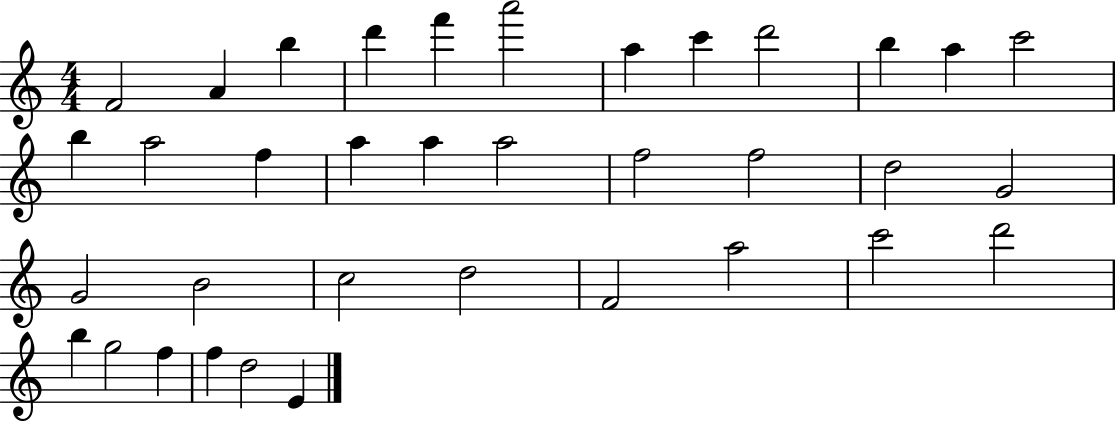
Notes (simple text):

F4/h A4/q B5/q D6/q F6/q A6/h A5/q C6/q D6/h B5/q A5/q C6/h B5/q A5/h F5/q A5/q A5/q A5/h F5/h F5/h D5/h G4/h G4/h B4/h C5/h D5/h F4/h A5/h C6/h D6/h B5/q G5/h F5/q F5/q D5/h E4/q